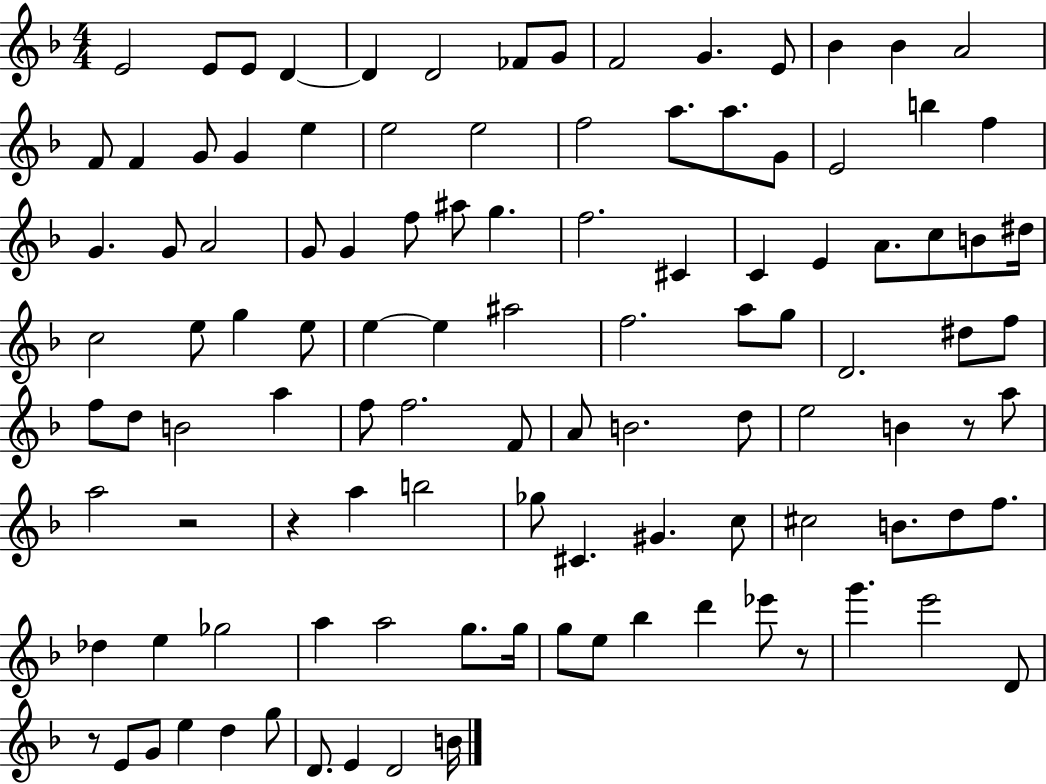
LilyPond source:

{
  \clef treble
  \numericTimeSignature
  \time 4/4
  \key f \major
  e'2 e'8 e'8 d'4~ | d'4 d'2 fes'8 g'8 | f'2 g'4. e'8 | bes'4 bes'4 a'2 | \break f'8 f'4 g'8 g'4 e''4 | e''2 e''2 | f''2 a''8. a''8. g'8 | e'2 b''4 f''4 | \break g'4. g'8 a'2 | g'8 g'4 f''8 ais''8 g''4. | f''2. cis'4 | c'4 e'4 a'8. c''8 b'8 dis''16 | \break c''2 e''8 g''4 e''8 | e''4~ e''4 ais''2 | f''2. a''8 g''8 | d'2. dis''8 f''8 | \break f''8 d''8 b'2 a''4 | f''8 f''2. f'8 | a'8 b'2. d''8 | e''2 b'4 r8 a''8 | \break a''2 r2 | r4 a''4 b''2 | ges''8 cis'4. gis'4. c''8 | cis''2 b'8. d''8 f''8. | \break des''4 e''4 ges''2 | a''4 a''2 g''8. g''16 | g''8 e''8 bes''4 d'''4 ees'''8 r8 | g'''4. e'''2 d'8 | \break r8 e'8 g'8 e''4 d''4 g''8 | d'8. e'4 d'2 b'16 | \bar "|."
}